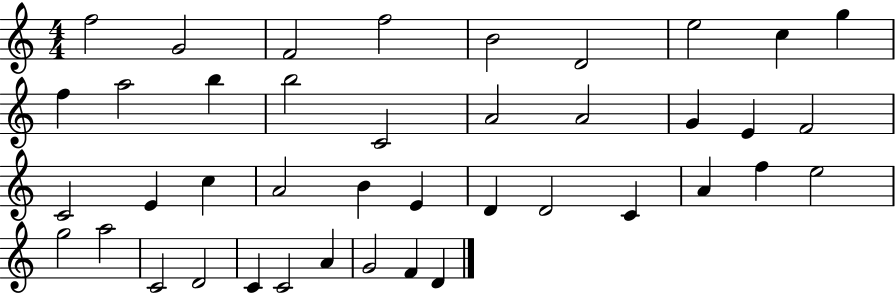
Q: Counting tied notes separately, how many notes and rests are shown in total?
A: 41